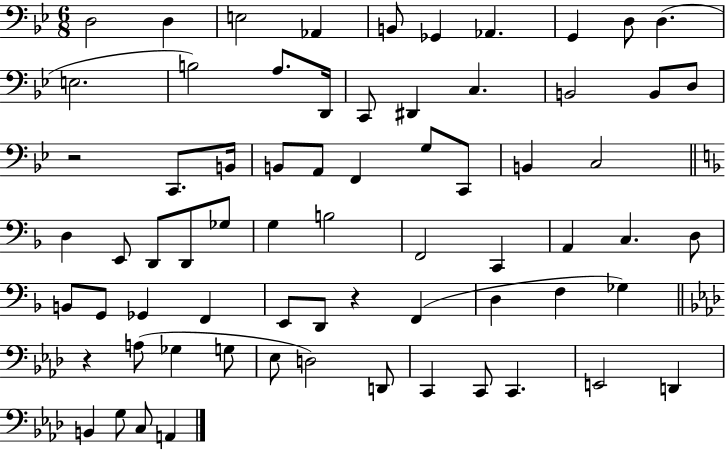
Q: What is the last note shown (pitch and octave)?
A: A2